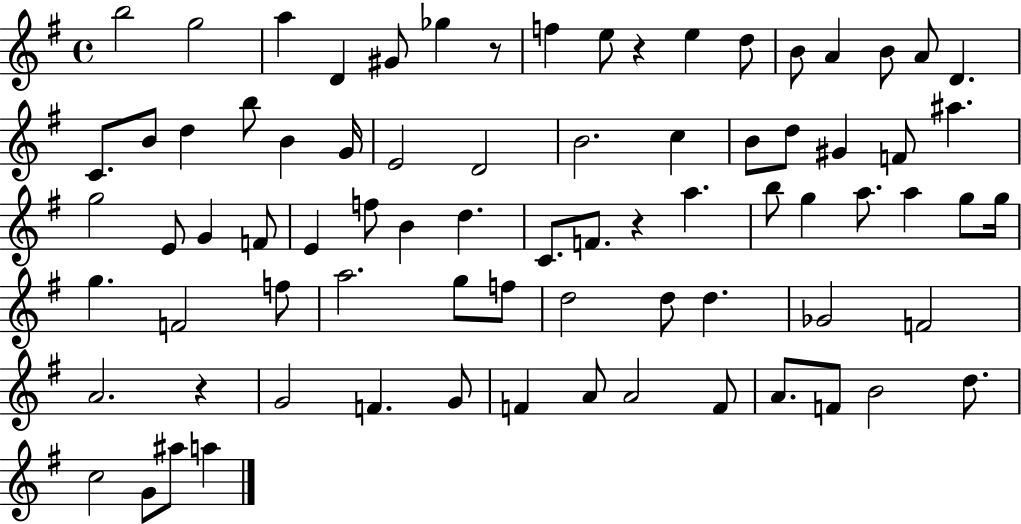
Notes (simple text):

B5/h G5/h A5/q D4/q G#4/e Gb5/q R/e F5/q E5/e R/q E5/q D5/e B4/e A4/q B4/e A4/e D4/q. C4/e. B4/e D5/q B5/e B4/q G4/s E4/h D4/h B4/h. C5/q B4/e D5/e G#4/q F4/e A#5/q. G5/h E4/e G4/q F4/e E4/q F5/e B4/q D5/q. C4/e. F4/e. R/q A5/q. B5/e G5/q A5/e. A5/q G5/e G5/s G5/q. F4/h F5/e A5/h. G5/e F5/e D5/h D5/e D5/q. Gb4/h F4/h A4/h. R/q G4/h F4/q. G4/e F4/q A4/e A4/h F4/e A4/e. F4/e B4/h D5/e. C5/h G4/e A#5/e A5/q